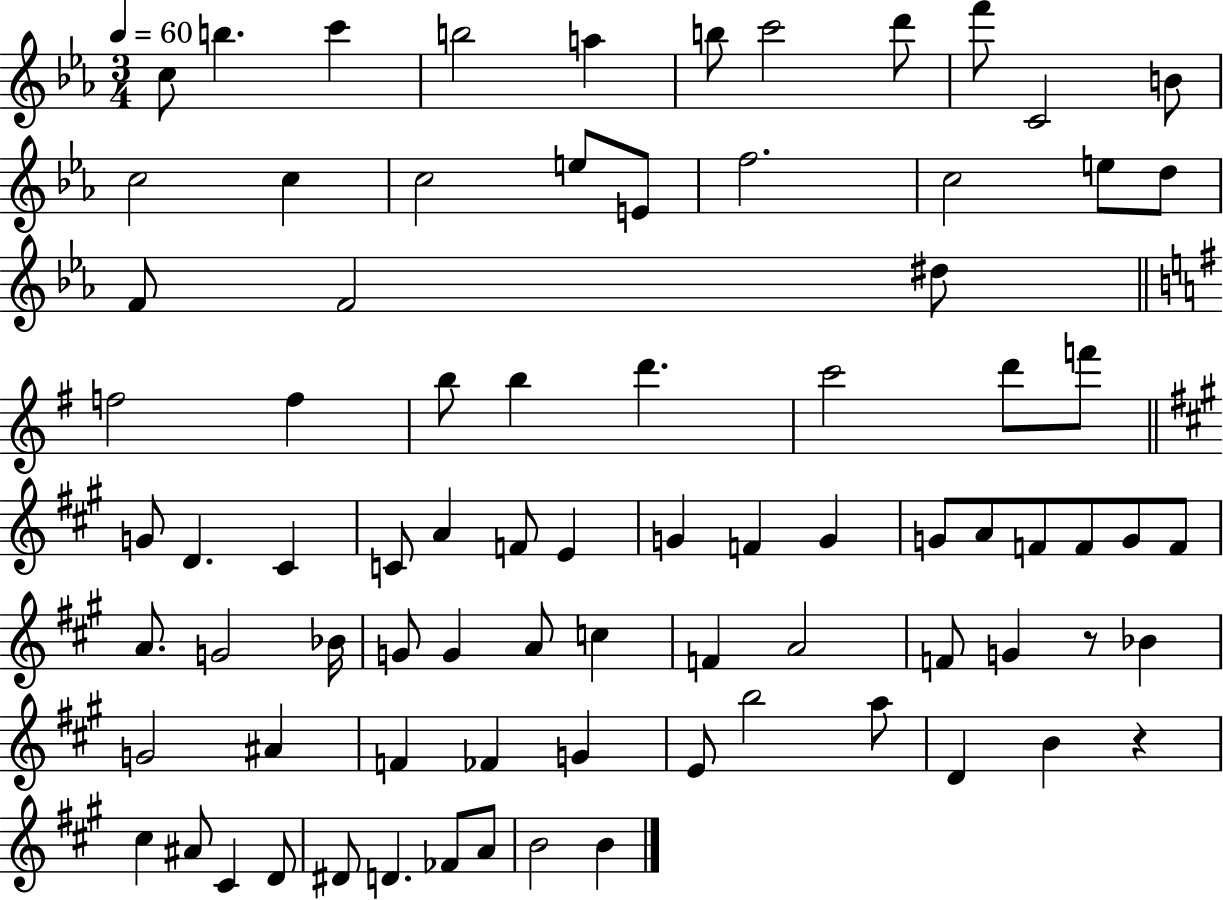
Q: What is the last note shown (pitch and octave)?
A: B4